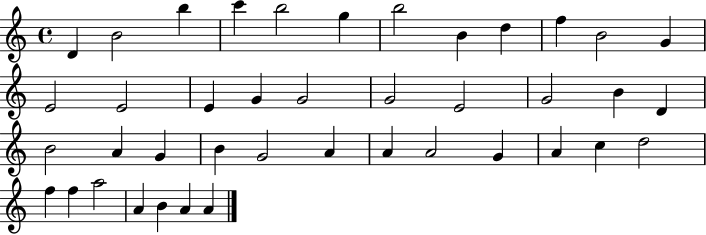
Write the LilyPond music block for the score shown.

{
  \clef treble
  \time 4/4
  \defaultTimeSignature
  \key c \major
  d'4 b'2 b''4 | c'''4 b''2 g''4 | b''2 b'4 d''4 | f''4 b'2 g'4 | \break e'2 e'2 | e'4 g'4 g'2 | g'2 e'2 | g'2 b'4 d'4 | \break b'2 a'4 g'4 | b'4 g'2 a'4 | a'4 a'2 g'4 | a'4 c''4 d''2 | \break f''4 f''4 a''2 | a'4 b'4 a'4 a'4 | \bar "|."
}